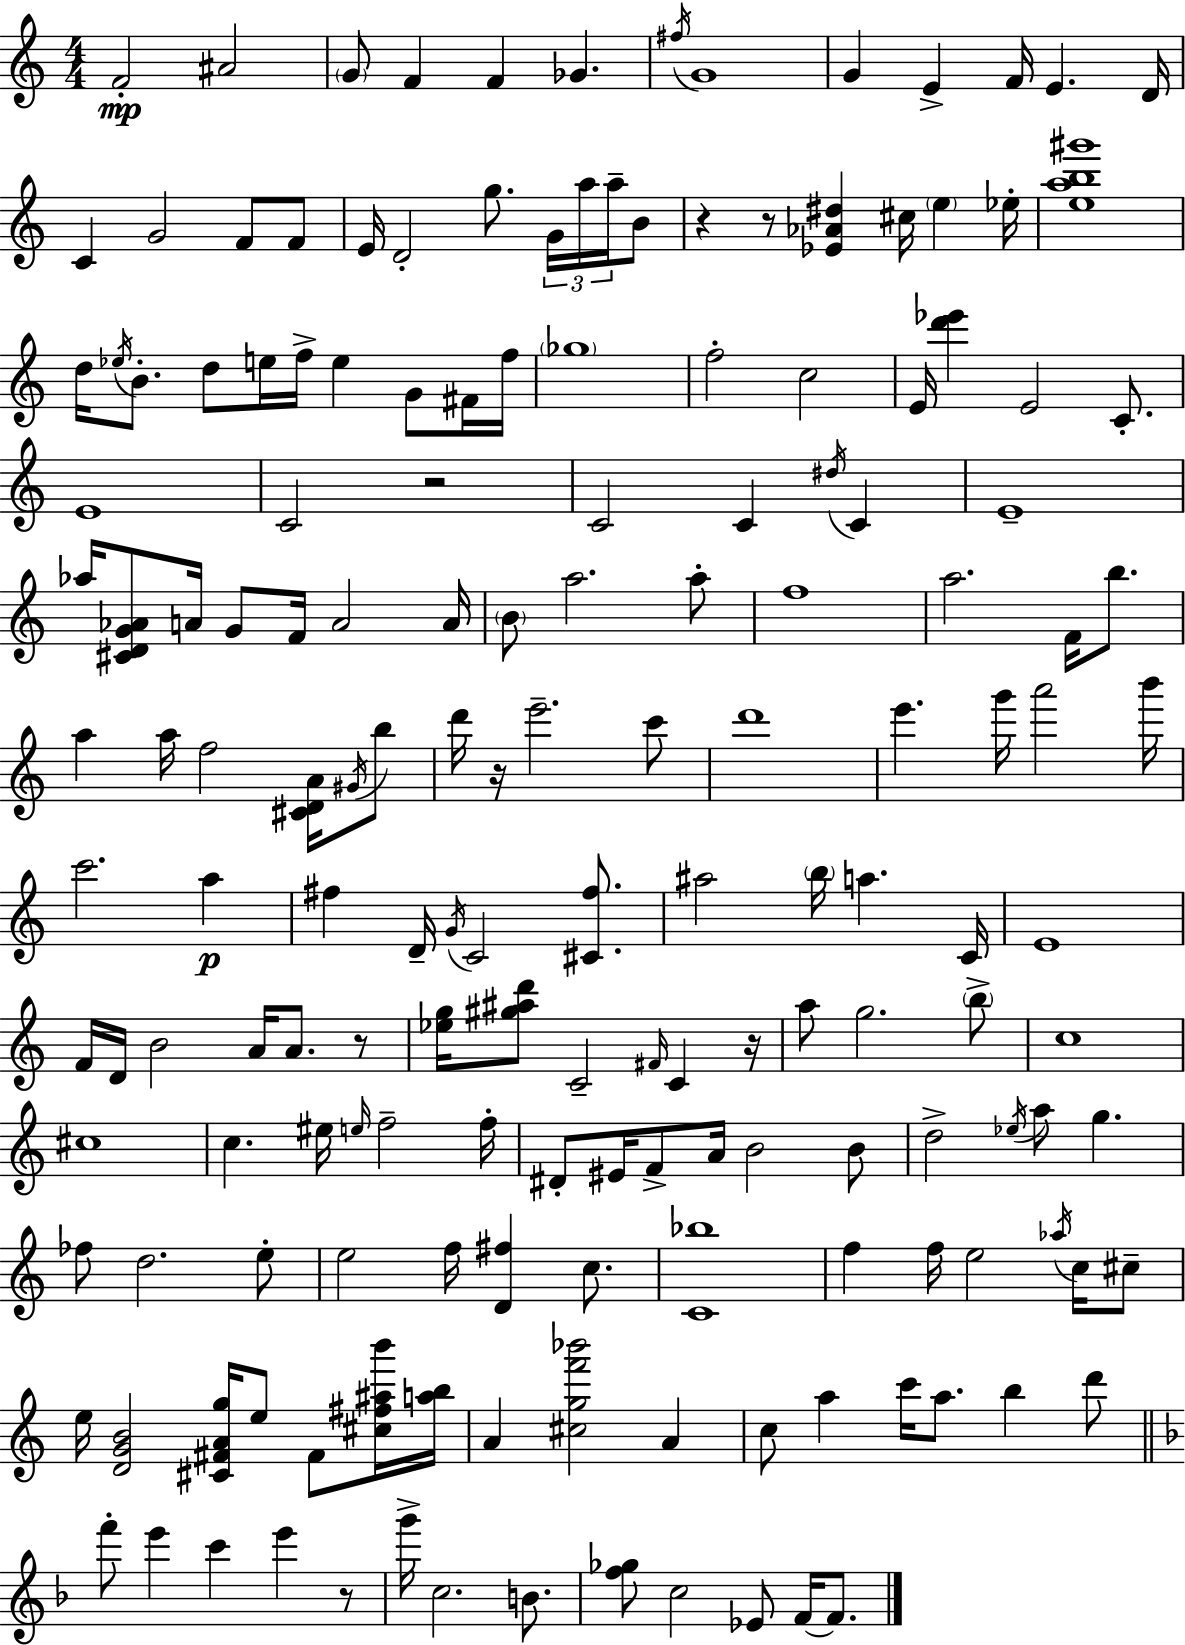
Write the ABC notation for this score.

X:1
T:
M:4/4
L:1/8
K:Am
!mp!.F4 ^A4 | G F2 F2 _G3 | {/^f/2} G8 | G2 !accent!E2 F/2 E3 D/2 |
C2 G4 F F | E/2 .D4 g3/2 (3G/2 a/2 !tenuto!a/2 B | z2 z [_E_A^d]2 ^c/2 =e2 ._e/2 | [eab^g']8 |
d/2 {/_e/2} .B3/2 d =e/2 !accent!f/2 =e2 G ^F/2 =f/2 | _g8 | .f4 c4 | E/2 [d'_e']2 =E4 .C3/2 |
E8 | C4 z4 | C4 C2 {/^d/2} C2 | !tenuto!E8 |
_a/2 [^CDG_A] =A/2 G F/2 =A4 =A/2 | B a6 .a | f8 | a6 F/2 b3/2 |
a2 a/2 f4 [^CDA]/2 {/^G/2} b | d'/2 z/2 !tenuto!e'6 c' | d'8 | e'3 g'/2 a'4 b'/2 |
c'6 !p!a2 | ^f2 !tenuto!D/2 {/G/2} C4 [^C^f]3/2 | ^a4 b/2 =a3 C/2 | E8 |
F/2 D/2 B4 A/2 A3/2 z | [_eg]/2 [^g^ad'] !tenuto!C4 {^F/2} C2 z/2 | a g6 !accent!b | c8 |
^c8 | c3 ^e/2 {=e/2} !tenuto!f4 .f/2 | .^D ^E/2 !accent!F A/2 B4 B | !accent!d4 {/_e/2} a g3 |
_f d6 .e | e4 f/2 [D^f]2 c3/2 | [C_b]8 | f2 f/2 e4 {/_a/2} c/2 !tenuto!^c |
e/2 [DGB]4 [^C^FAg]/2 e ^F [^c^f^ab']/2 [=ab]/2 | A2 [^cgf'_b']4 A2 | c a2 c'/2 a3/2 b2 d' ||
K:Dm
.f' e'2 c'2 e'2 z | !accent!g'/2 c6 =B3/2 | [f_g] c4 _E F/2- F3/2 |]